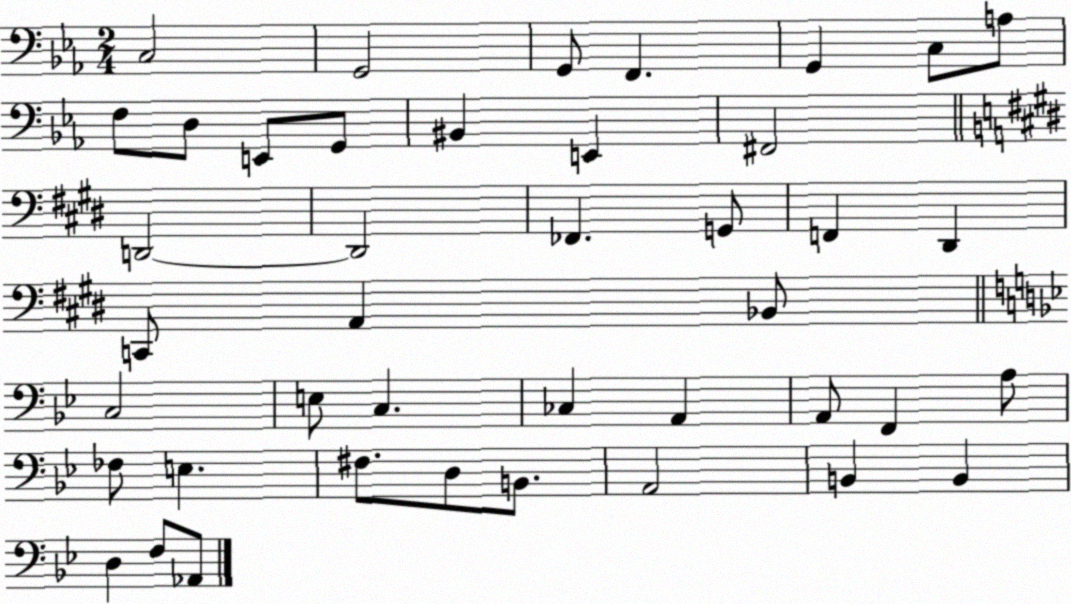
X:1
T:
M:2/4
L:1/8
K:Eb clef=bass
C,4 | G,,4 | G,, F,,3 | G,,2 C, =A, |
F, D, =E,, G,, | ^B,,2 =E,,2 | ^F,,4 ||
K:E clef=bass
=D,,4- | =D,,4 | _F,,3 =G,, | =F,,2 D,,2 |
=C,, A,,2 _B,, ||
K:Bb clef=bass
C,4 | =E, C,3 | _C,2 A,,2 | A,, F,,2 A, |
_F, =E,3 | ^F,3/2 D, =B,,3/2 | A,,4 | =B,,2 =B,,2 |
D,2 F, _A,, |]